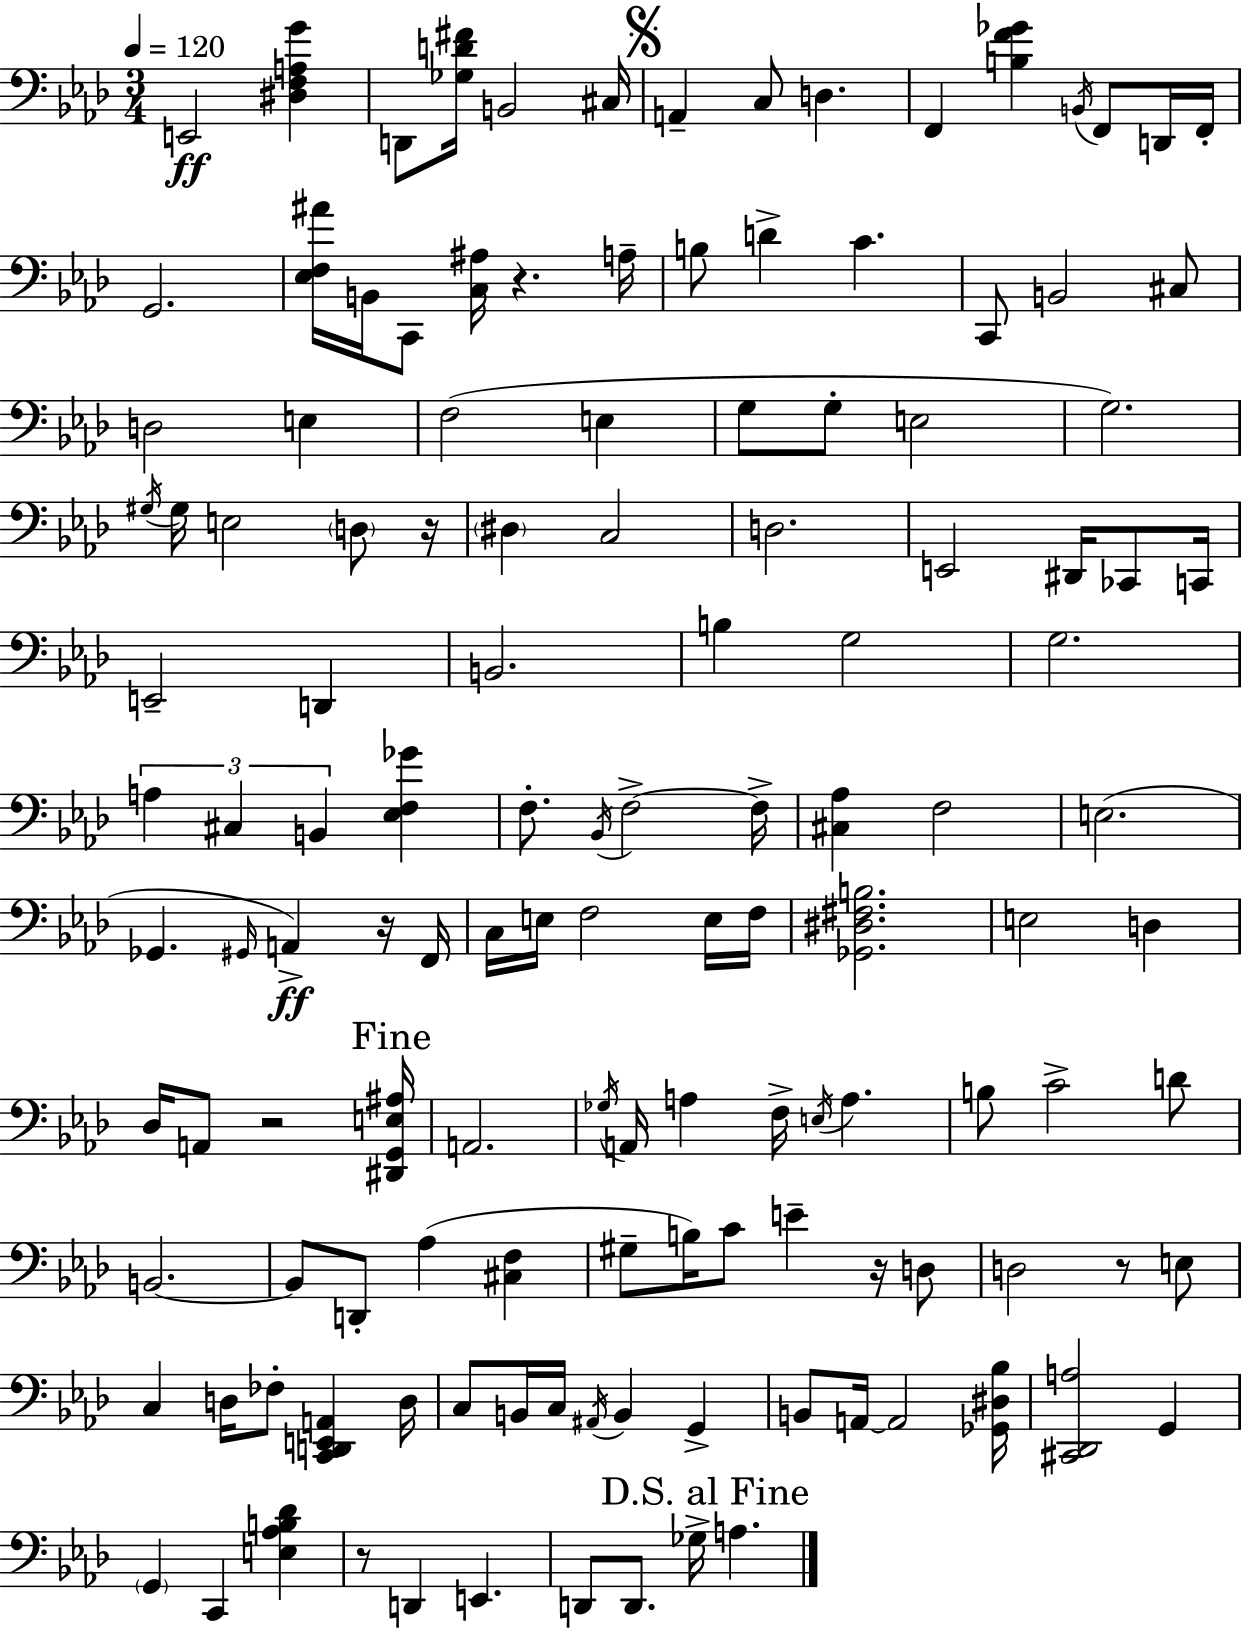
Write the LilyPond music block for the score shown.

{
  \clef bass
  \numericTimeSignature
  \time 3/4
  \key f \minor
  \tempo 4 = 120
  e,2\ff <dis f a g'>4 | d,8 <ges d' fis'>16 b,2 cis16 | \mark \markup { \musicglyph "scripts.segno" } a,4-- c8 d4. | f,4 <b f' ges'>4 \acciaccatura { b,16 } f,8 d,16 f,16-. | \break g,2. | <ees f ais'>16 b,16 c,8 <c ais>16 r4. a16-- | b8 d'4-> c'4. | c,8 b,2 cis8 | \break d2 e4 | f2( e4 | g8 g8-. e2 | g2.) | \break \acciaccatura { gis16 } gis16 e2 \parenthesize d8 r16 | \parenthesize dis4 c2 | d2. | e,2 dis,16 ces,8 c,16 | \break e,2-- d,4 | b,2. | b4 g2 | g2. | \break \tuplet 3/2 { a4 cis4 b,4 } <ees f ges'>4 | f8.-. \acciaccatura { bes,16 } f2->~ f16-> | <cis aes>4 f2 | e2.( | \break ges,4. \grace { gis,16 }\ff a,4->) r16 f,16 | c16 e16 f2 e16 f16 | <ges, dis fis b>2. | e2 d4 | \break des16 a,8 r2 <dis, g, e ais>16 | \once \override Score.RehearsalMark.break-visibility = #begin-of-line-invisible \once \override Score.RehearsalMark.self-alignment-X = #RIGHT \mark "Fine" a,2. | \acciaccatura { ges16 } a,16 a4 f16-> \acciaccatura { e16 } a4. | b8 c'2-> d'8 | \break b,2.~ | b,8 d,8-. aes4( <cis f>4 | gis8-- b16) c'8 e'4-- r16 d8 | d2 r8 e8 | \break c4 d16 fes8-. <c, d, e, a,>4 d16 | c8 b,16 c16 \acciaccatura { ais,16 } b,4 g,4-> | b,8 a,16~ a,2 <ges, dis bes>16 | <cis, des, a>2 g,4 | \break \parenthesize g,4 c,4 <e aes b des'>4 | r8 d,4 e,4. | d,8 d,8. ges16-> a4. | \once \override Score.RehearsalMark.break-visibility = #begin-of-line-invisible \once \override Score.RehearsalMark.self-alignment-X = #RIGHT \mark "D.S. al Fine" \bar "|."
}